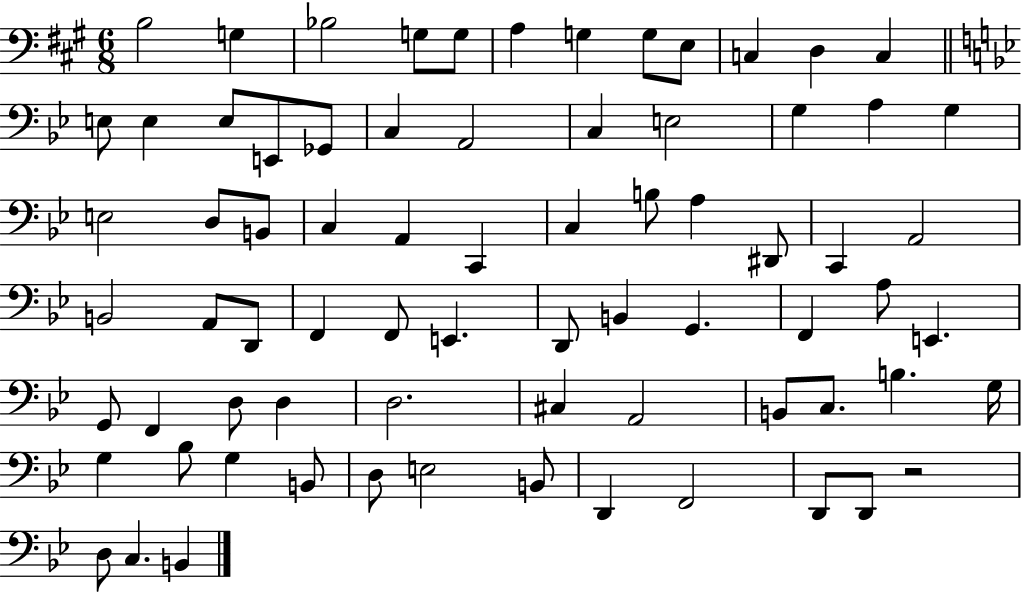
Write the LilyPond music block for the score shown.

{
  \clef bass
  \numericTimeSignature
  \time 6/8
  \key a \major
  b2 g4 | bes2 g8 g8 | a4 g4 g8 e8 | c4 d4 c4 | \break \bar "||" \break \key bes \major e8 e4 e8 e,8 ges,8 | c4 a,2 | c4 e2 | g4 a4 g4 | \break e2 d8 b,8 | c4 a,4 c,4 | c4 b8 a4 dis,8 | c,4 a,2 | \break b,2 a,8 d,8 | f,4 f,8 e,4. | d,8 b,4 g,4. | f,4 a8 e,4. | \break g,8 f,4 d8 d4 | d2. | cis4 a,2 | b,8 c8. b4. g16 | \break g4 bes8 g4 b,8 | d8 e2 b,8 | d,4 f,2 | d,8 d,8 r2 | \break d8 c4. b,4 | \bar "|."
}